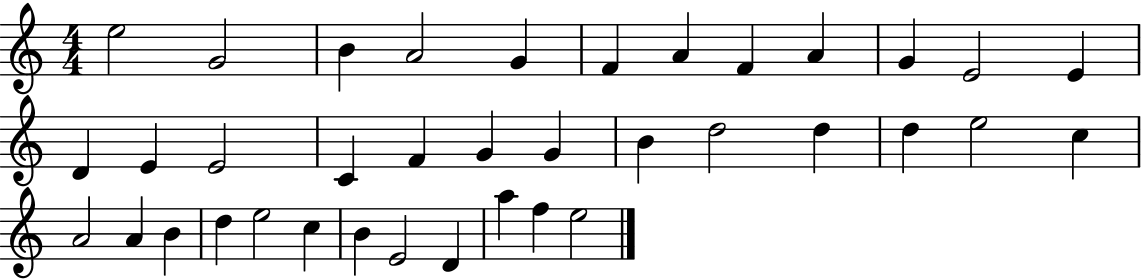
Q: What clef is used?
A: treble